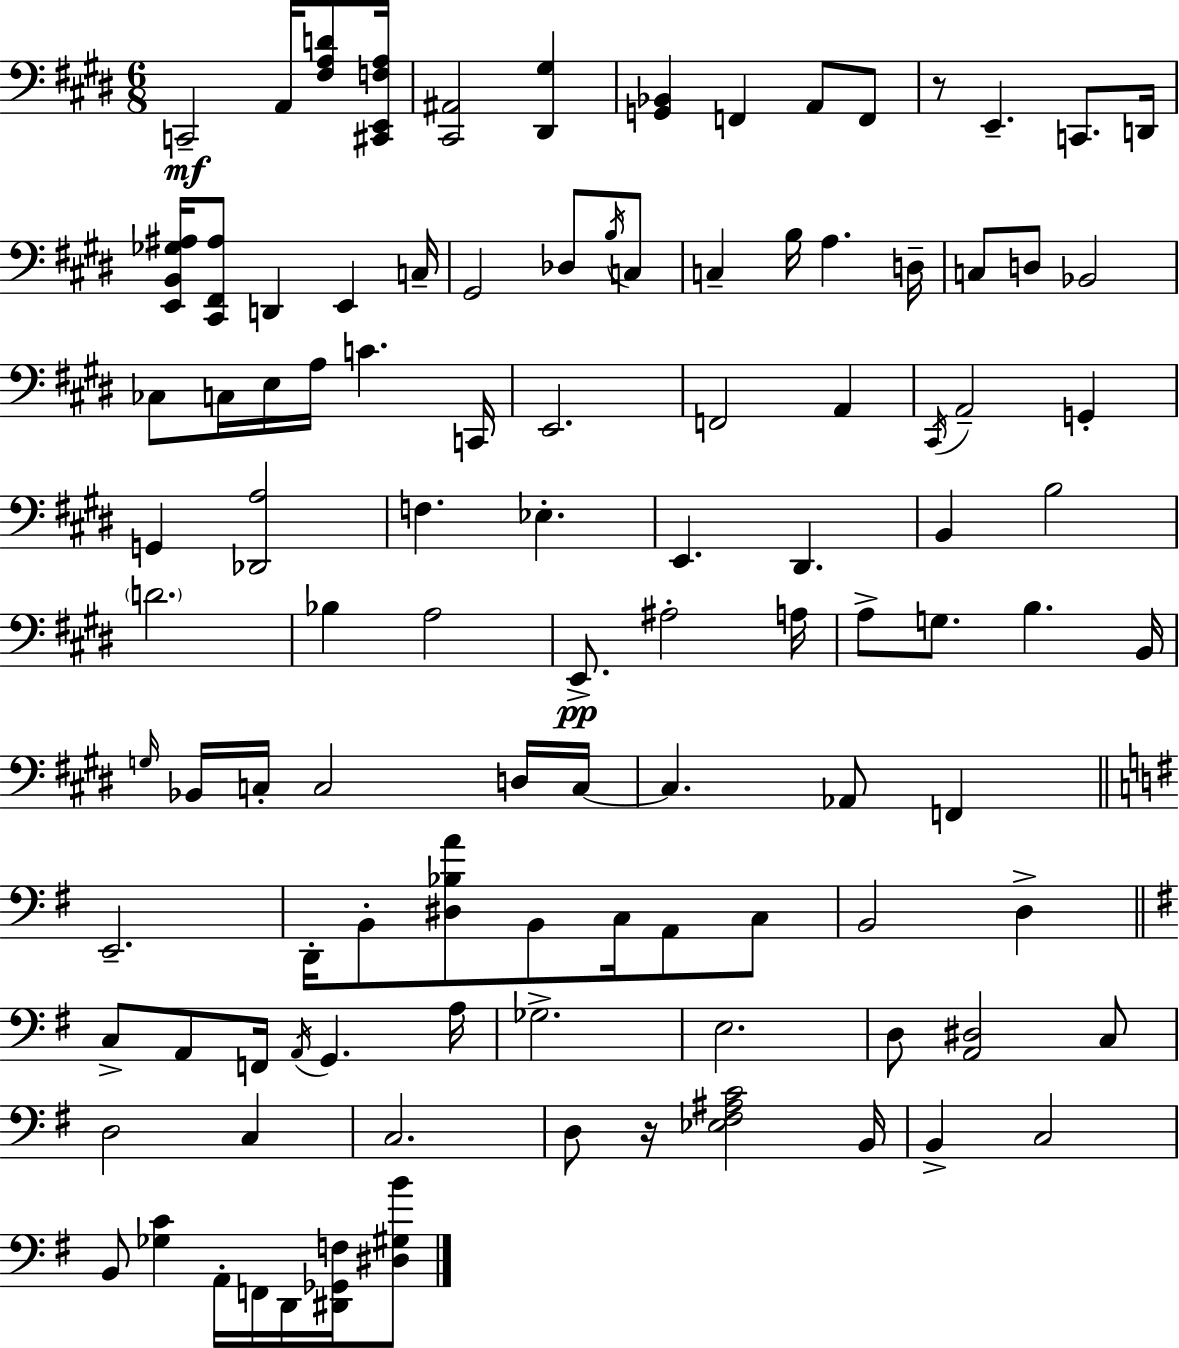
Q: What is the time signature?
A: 6/8